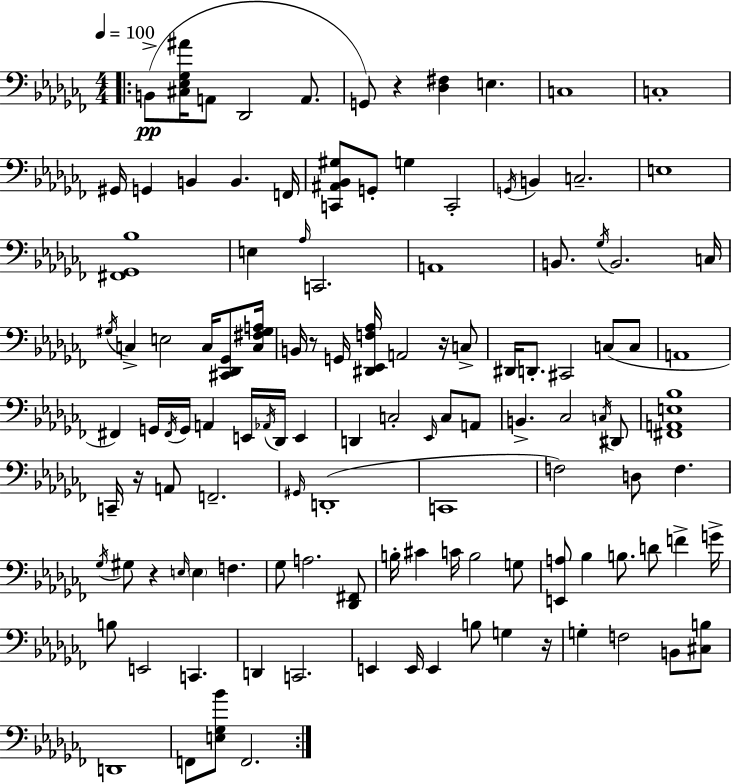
{
  \clef bass
  \numericTimeSignature
  \time 4/4
  \key aes \minor
  \tempo 4 = 100
  \repeat volta 2 { \bar ".|:" b,8->(\pp <cis ees ges ais'>16 a,8 des,2 a,8. | g,8) r4 <des fis>4 e4. | c1 | c1-. | \break gis,16 g,4 b,4 b,4. f,16 | <c, ais, bes, gis>8 g,8-. g4 c,2-. | \acciaccatura { g,16 } b,4 c2.-- | e1 | \break <fis, ges, bes>1 | e4 \grace { aes16 } c,2. | a,1 | b,8. \acciaccatura { ges16 } b,2. c16 | \break \acciaccatura { gis16 } c4-> e2 c16 <cis, des, ges,>8 <c fis gis a>16 | b,16 r8 g,16 <dis, ees, f aes>16 a,2 r16 c8-> | dis,16 d,8.-. cis,2 c8( c8 | a,1 | \break fis,4) g,16 \acciaccatura { fis,16 } g,16 a,4 e,16 \acciaccatura { aes,16 } des,16 e,4 | d,4 c2-. \grace { ees,16 } c8 a,8 | b,4.-> ces2 \acciaccatura { c16 } dis,8 | <fis, a, e bes>1 | \break c,16-- r16 a,8 f,2.-- | \grace { gis,16 } d,1-.( | c,1 | f2) d8 f4. | \break \acciaccatura { ges16 } gis8 r4 \grace { e16 } \parenthesize e4 f4. | ges8 a2. <des, fis,>8 | b16-. cis'4 c'16 b2 g8 | <e, a>8 bes4 b8. d'8 f'4-> g'16-> | \break b8 e,2 c,4. | d,4 c,2. | e,4 e,16 e,4 b8 g4 r16 | g4-. f2 b,8 <cis b>8 | \break d,1 | f,8 <e ges bes'>8 f,2. | }
}